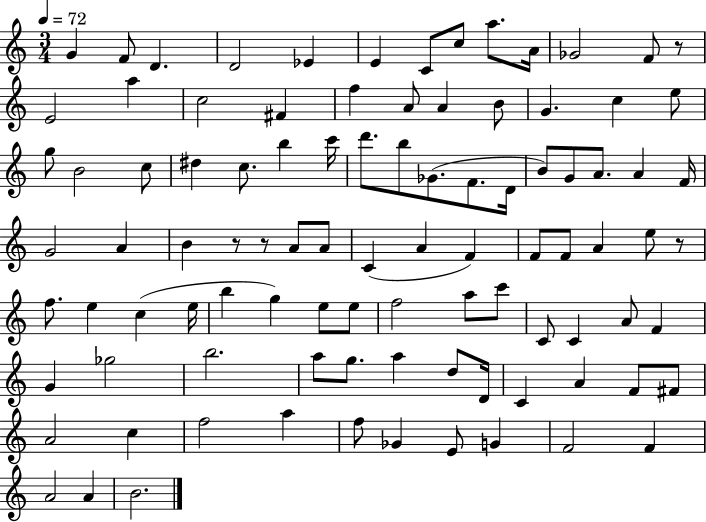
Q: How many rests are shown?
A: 4